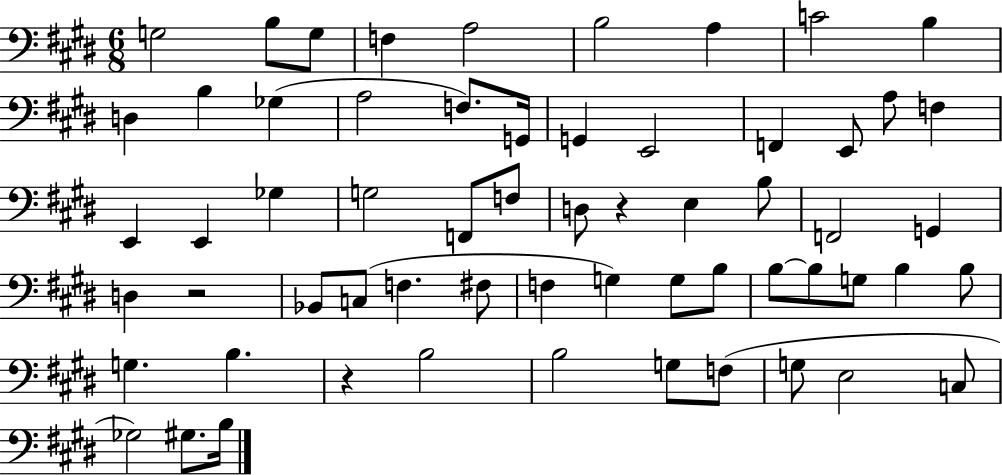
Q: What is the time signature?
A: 6/8